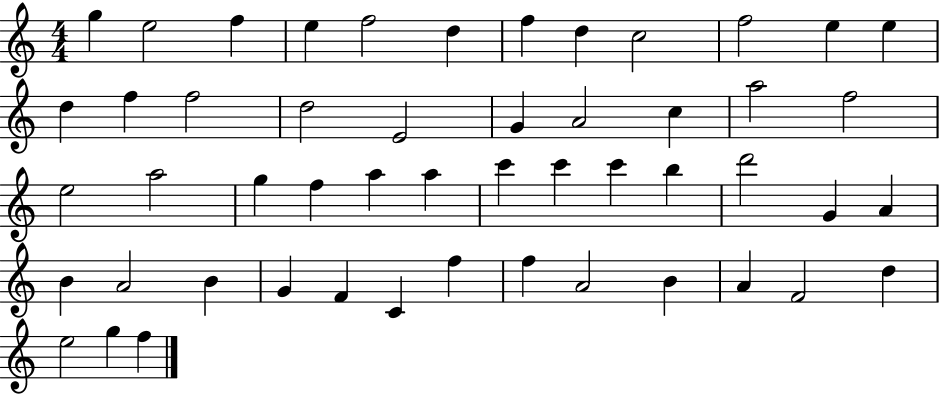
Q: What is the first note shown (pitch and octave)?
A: G5